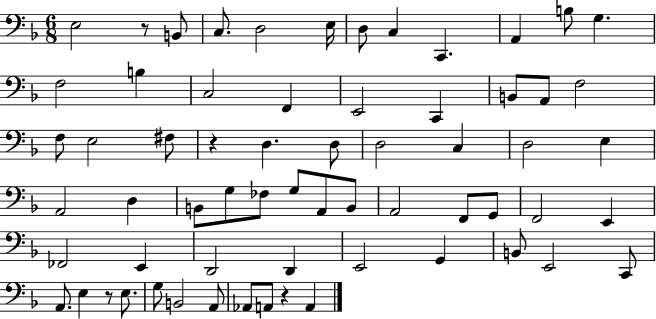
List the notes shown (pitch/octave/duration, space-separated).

E3/h R/e B2/e C3/e. D3/h E3/s D3/e C3/q C2/q. A2/q B3/e G3/q. F3/h B3/q C3/h F2/q E2/h C2/q B2/e A2/e F3/h F3/e E3/h F#3/e R/q D3/q. D3/e D3/h C3/q D3/h E3/q A2/h D3/q B2/e G3/e Fb3/e G3/e A2/e B2/e A2/h F2/e G2/e F2/h E2/q Fb2/h E2/q D2/h D2/q E2/h G2/q B2/e E2/h C2/e A2/e. E3/q R/e E3/e. G3/e B2/h A2/e Ab2/e A2/e R/q A2/q